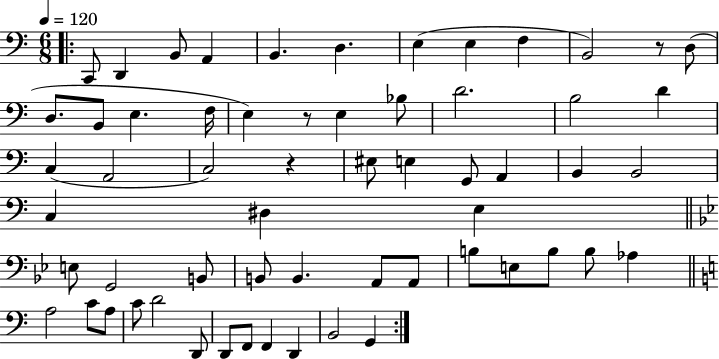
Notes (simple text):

C2/e D2/q B2/e A2/q B2/q. D3/q. E3/q E3/q F3/q B2/h R/e D3/e D3/e. B2/e E3/q. F3/s E3/q R/e E3/q Bb3/e D4/h. B3/h D4/q C3/q A2/h C3/h R/q E#3/e E3/q G2/e A2/q B2/q B2/h C3/q D#3/q E3/q E3/e G2/h B2/e B2/e B2/q. A2/e A2/e B3/e E3/e B3/e B3/e Ab3/q A3/h C4/e A3/e C4/e D4/h D2/e D2/e F2/e F2/q D2/q B2/h G2/q